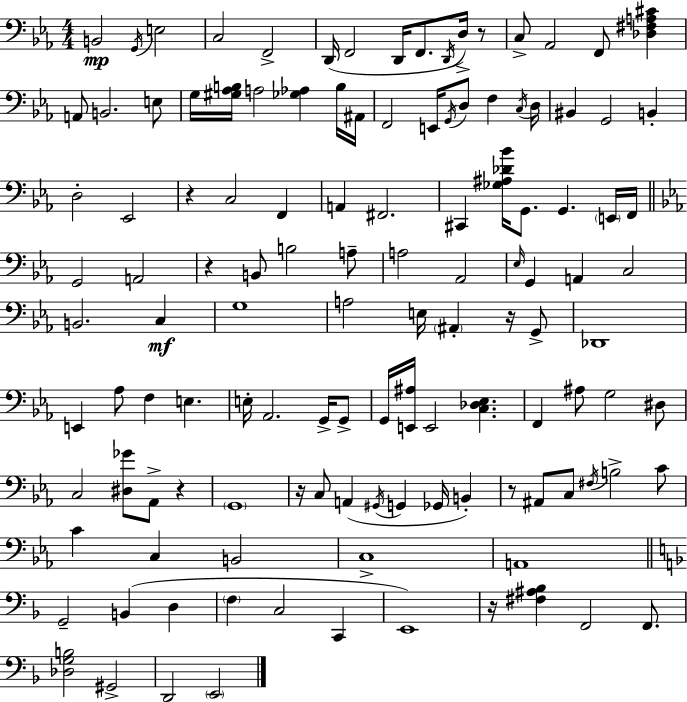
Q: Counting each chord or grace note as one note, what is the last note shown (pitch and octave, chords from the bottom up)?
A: E2